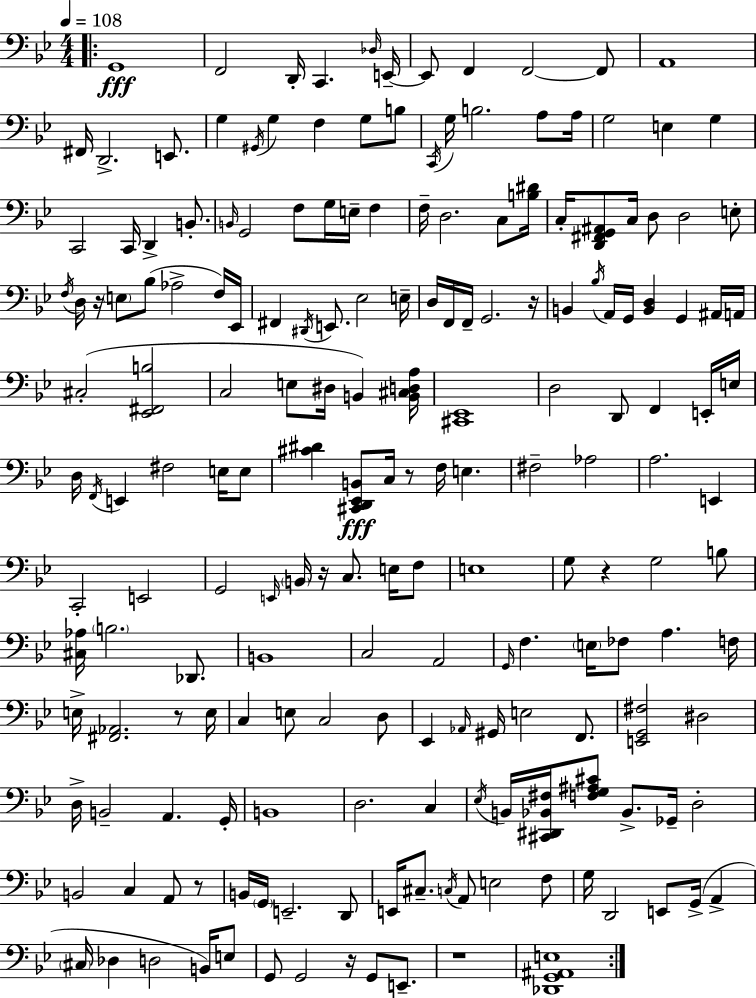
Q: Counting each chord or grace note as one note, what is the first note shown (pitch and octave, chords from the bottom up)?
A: G2